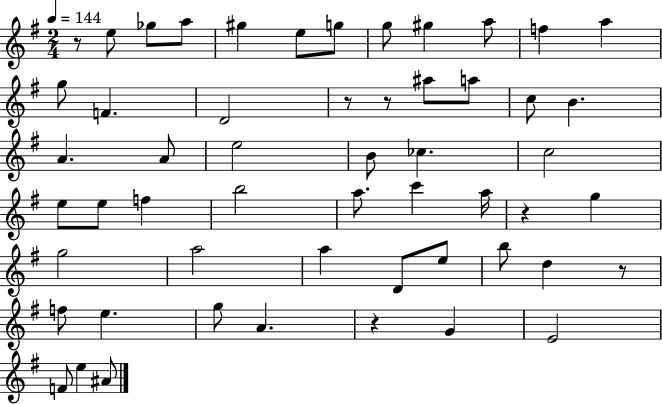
X:1
T:
M:2/4
L:1/8
Q:1/4=144
K:G
z e _g a | ^g2 e =g | g ^g2 a | =f2 a2 |
g =F3 | D4 | z z ^a =a | c B3 |
A3 A | e4 | B _c3 | c4 |
e e =f2 | b4 | a3/2 c'2 a/2 | z2 g2 |
g4 | a4 | a2 D e | b d2 z |
=f e3 | g A3 | z2 G2 | E4 |
=F e2 ^A |]